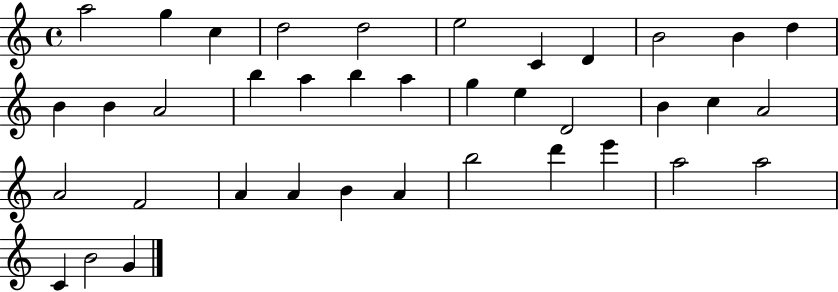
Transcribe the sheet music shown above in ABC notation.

X:1
T:
M:C
L:1/8
K:C
a4 g2 c2 | d4 d4 | e4 C2 D2 | B4 B2 d2 |
B2 B2 A4 | b2 a2 b2 a2 | g2 e2 D4 | B2 c2 A4 |
A4 F4 | A2 A2 B2 A2 | b4 d'2 e'2 | a4 a4 |
C2 B4 G2 |]